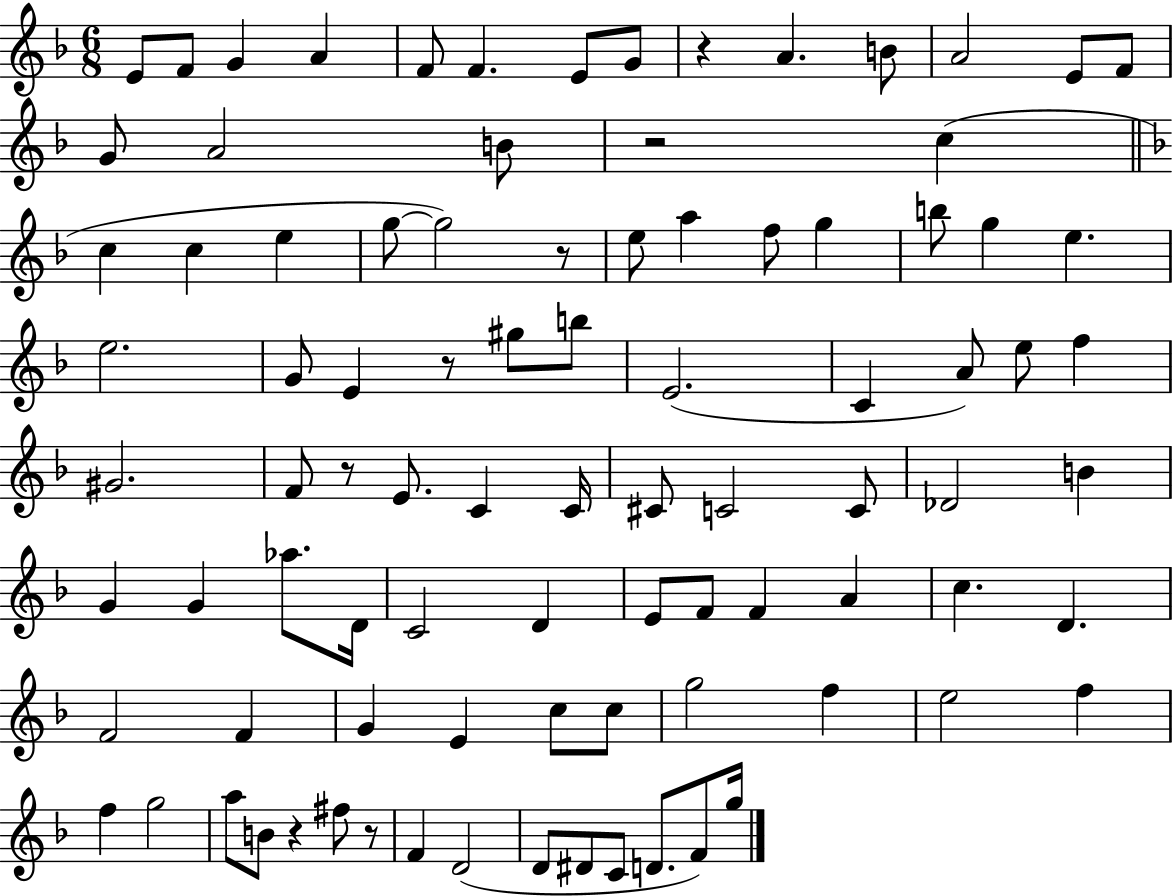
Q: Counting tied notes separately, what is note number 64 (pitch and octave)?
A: G4